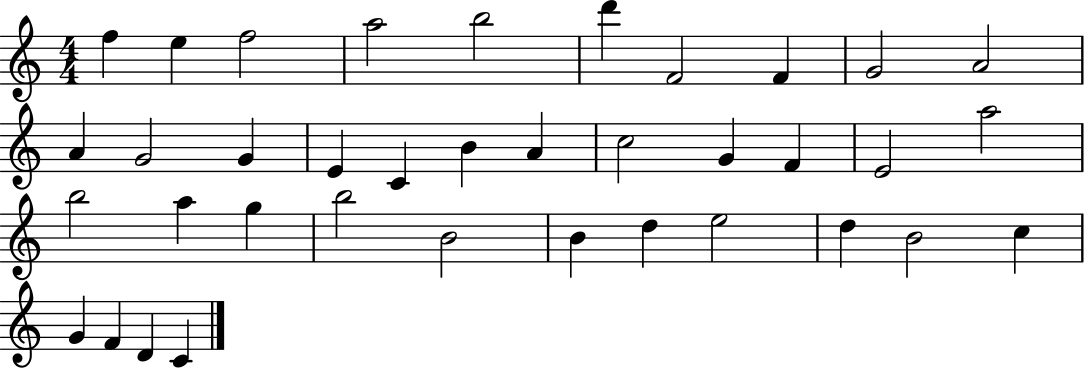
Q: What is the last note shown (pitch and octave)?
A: C4